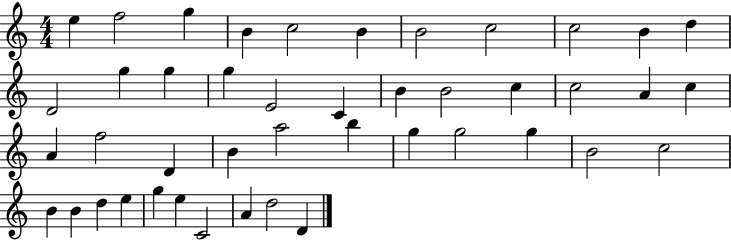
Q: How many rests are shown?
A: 0